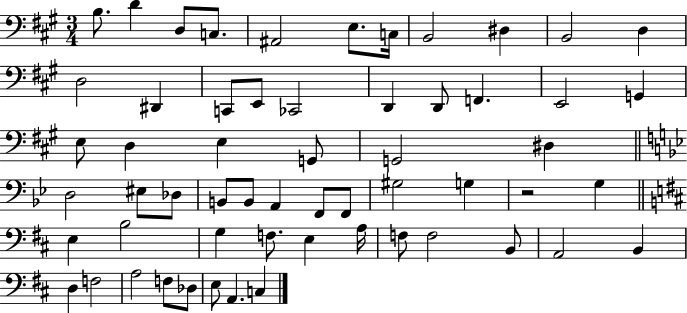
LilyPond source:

{
  \clef bass
  \numericTimeSignature
  \time 3/4
  \key a \major
  b8. d'4 d8 c8. | ais,2 e8. c16 | b,2 dis4 | b,2 d4 | \break d2 dis,4 | c,8 e,8 ces,2 | d,4 d,8 f,4. | e,2 g,4 | \break e8 d4 e4 g,8 | g,2 dis4 | \bar "||" \break \key g \minor d2 eis8 des8 | b,8 b,8 a,4 f,8 f,8 | gis2 g4 | r2 g4 | \break \bar "||" \break \key d \major e4 b2 | g4 f8. e4 a16 | f8 f2 b,8 | a,2 b,4 | \break d4 f2 | a2 f8 des8 | e8 a,4. c4 | \bar "|."
}